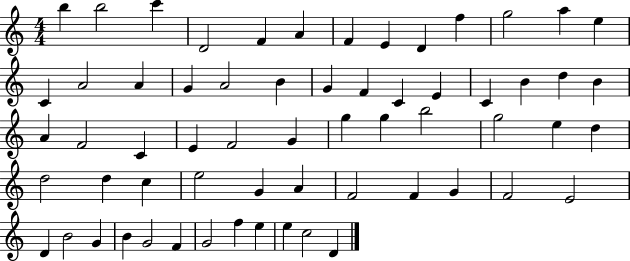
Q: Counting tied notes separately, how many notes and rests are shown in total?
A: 62